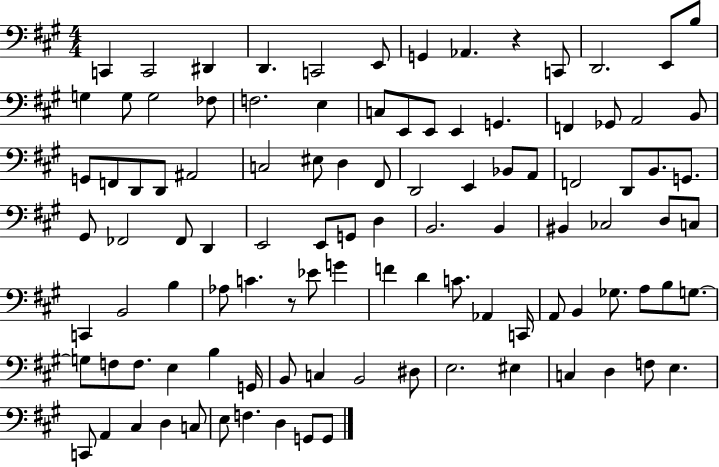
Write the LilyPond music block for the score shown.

{
  \clef bass
  \numericTimeSignature
  \time 4/4
  \key a \major
  c,4 c,2 dis,4 | d,4. c,2 e,8 | g,4 aes,4. r4 c,8 | d,2. e,8 b8 | \break g4 g8 g2 fes8 | f2. e4 | c8 e,8 e,8 e,4 g,4. | f,4 ges,8 a,2 b,8 | \break g,8 f,8 d,8 d,8 ais,2 | c2 eis8 d4 fis,8 | d,2 e,4 bes,8 a,8 | f,2 d,8 b,8. g,8. | \break gis,8 fes,2 fes,8 d,4 | e,2 e,8 g,8 d4 | b,2. b,4 | bis,4 ces2 d8 c8 | \break c,4 b,2 b4 | aes8 c'4. r8 ees'8 g'4 | f'4 d'4 c'8. aes,4 c,16 | a,8 b,4 ges8. a8 b8 g8.~ | \break g8 f8 f8. e4 b4 g,16 | b,8 c4 b,2 dis8 | e2. eis4 | c4 d4 f8 e4. | \break c,8 a,4 cis4 d4 c8 | e8 f4. d4 g,8 g,8 | \bar "|."
}